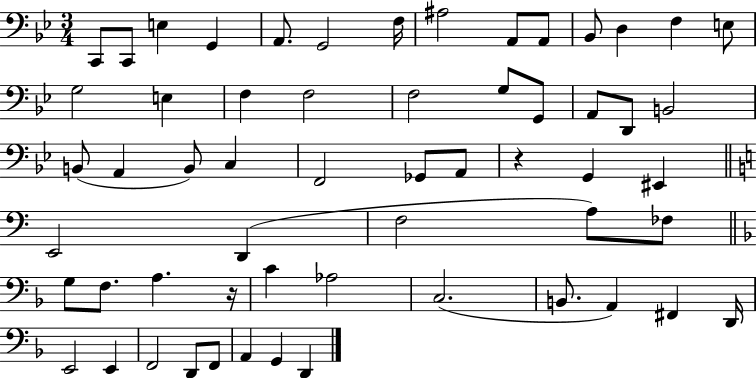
C2/e C2/e E3/q G2/q A2/e. G2/h F3/s A#3/h A2/e A2/e Bb2/e D3/q F3/q E3/e G3/h E3/q F3/q F3/h F3/h G3/e G2/e A2/e D2/e B2/h B2/e A2/q B2/e C3/q F2/h Gb2/e A2/e R/q G2/q E#2/q E2/h D2/q F3/h A3/e Fb3/e G3/e F3/e. A3/q. R/s C4/q Ab3/h C3/h. B2/e. A2/q F#2/q D2/s E2/h E2/q F2/h D2/e F2/e A2/q G2/q D2/q